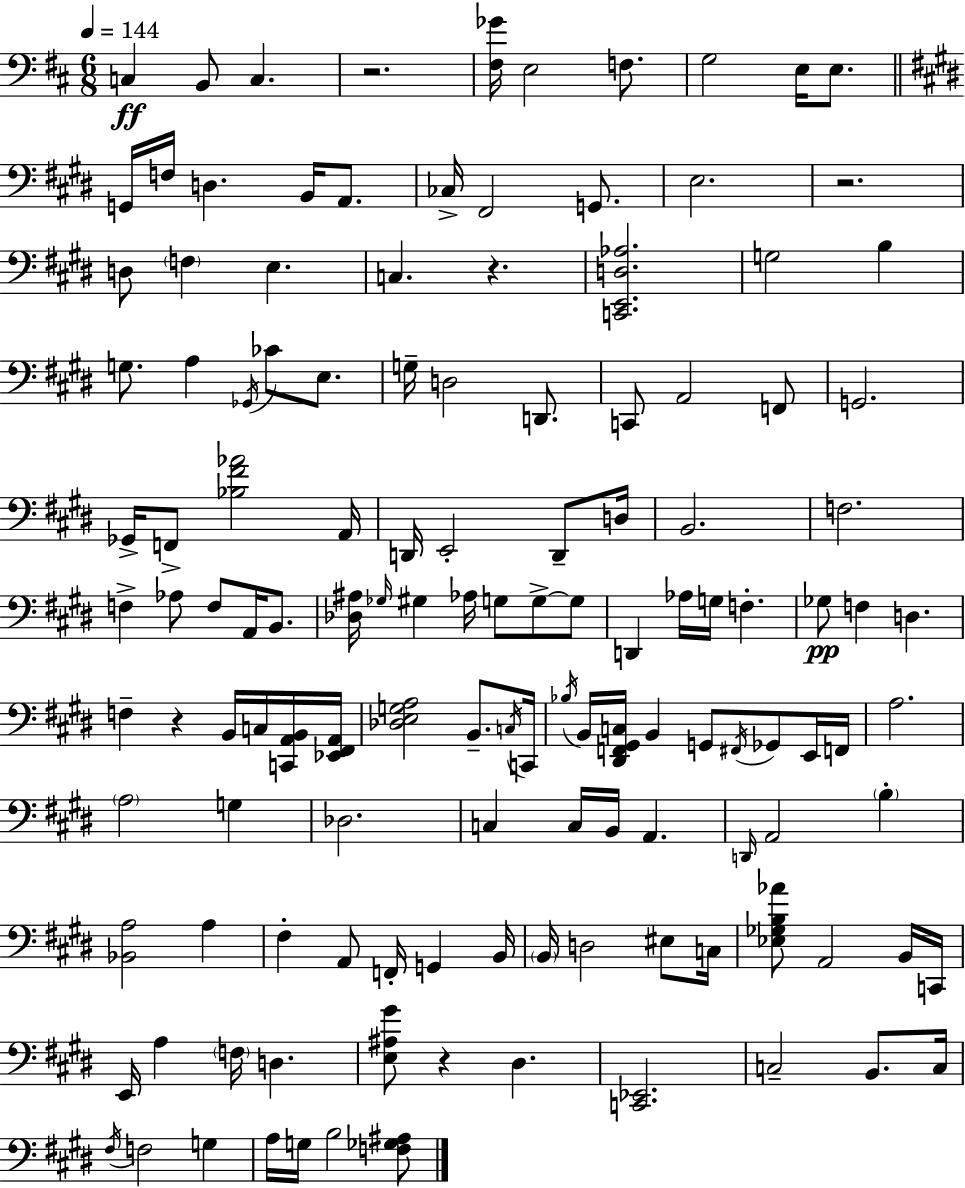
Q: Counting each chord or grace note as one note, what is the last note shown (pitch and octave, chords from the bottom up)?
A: [F3,Gb3,A#3]